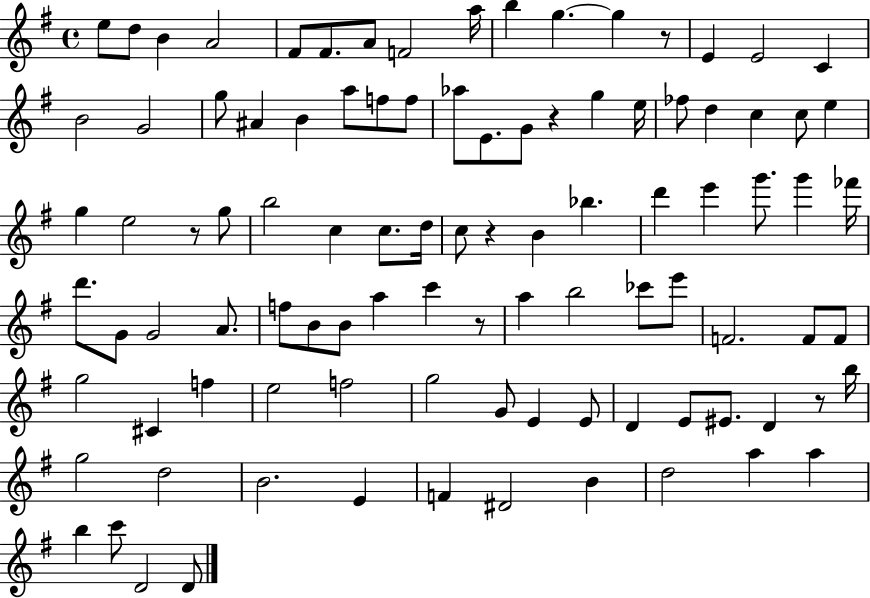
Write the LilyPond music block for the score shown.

{
  \clef treble
  \time 4/4
  \defaultTimeSignature
  \key g \major
  e''8 d''8 b'4 a'2 | fis'8 fis'8. a'8 f'2 a''16 | b''4 g''4.~ g''4 r8 | e'4 e'2 c'4 | \break b'2 g'2 | g''8 ais'4 b'4 a''8 f''8 f''8 | aes''8 e'8. g'8 r4 g''4 e''16 | fes''8 d''4 c''4 c''8 e''4 | \break g''4 e''2 r8 g''8 | b''2 c''4 c''8. d''16 | c''8 r4 b'4 bes''4. | d'''4 e'''4 g'''8. g'''4 fes'''16 | \break d'''8. g'8 g'2 a'8. | f''8 b'8 b'8 a''4 c'''4 r8 | a''4 b''2 ces'''8 e'''8 | f'2. f'8 f'8 | \break g''2 cis'4 f''4 | e''2 f''2 | g''2 g'8 e'4 e'8 | d'4 e'8 eis'8. d'4 r8 b''16 | \break g''2 d''2 | b'2. e'4 | f'4 dis'2 b'4 | d''2 a''4 a''4 | \break b''4 c'''8 d'2 d'8 | \bar "|."
}